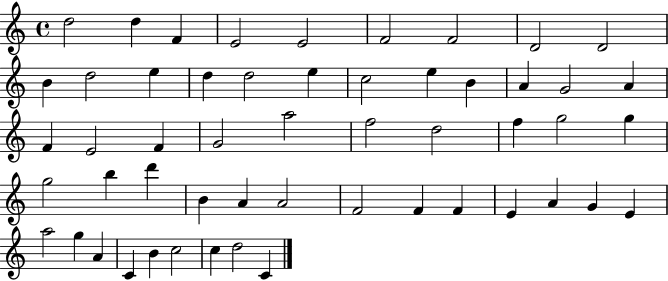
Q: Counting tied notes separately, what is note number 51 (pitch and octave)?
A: C5